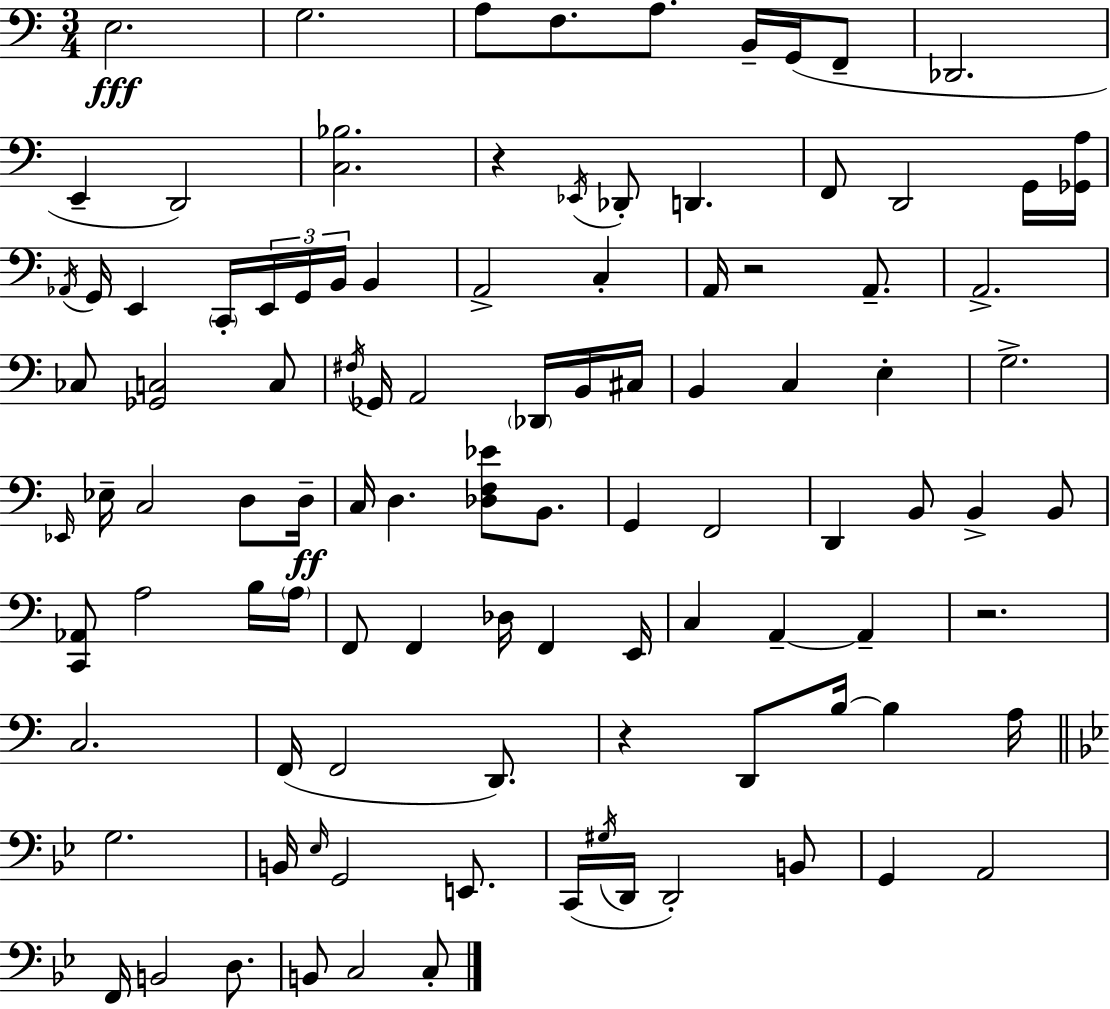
{
  \clef bass
  \numericTimeSignature
  \time 3/4
  \key a \minor
  e2.\fff | g2. | a8 f8. a8. b,16-- g,16( f,8-- | des,2. | \break e,4-- d,2) | <c bes>2. | r4 \acciaccatura { ees,16 } des,8-. d,4. | f,8 d,2 g,16 <ges, a>16 | \break \acciaccatura { aes,16 } g,16 e,4 \parenthesize c,16-. \tuplet 3/2 { e,16 g,16 b,16 } b,4 | a,2-> c4-. | a,16 r2 a,8.-- | a,2.-> | \break ces8 <ges, c>2 c8 | \acciaccatura { fis16 } ges,16 a,2 \parenthesize des,16 b,16 cis16 | b,4 c4 e4-. | g2.-> | \break \grace { ees,16 } ees16-- c2 d8 d16--\ff | c16 d4. <des f ees'>8 b,8. | g,4 f,2 | d,4 b,8 b,4-> b,8 | \break <c, aes,>8 a2 b16 \parenthesize a16 | f,8 f,4 des16 f,4 e,16 | c4 a,4--~ a,4-- | r2. | \break c2. | f,16( f,2 d,8.) | r4 d,8 b16~ b4 a16 | \bar "||" \break \key bes \major g2. | b,16 \grace { ees16 } g,2 e,8. | c,16( \acciaccatura { gis16 } d,16 d,2-.) b,8 | g,4 a,2 | \break f,16 b,2 d8. | b,8 c2 c8-. | \bar "|."
}